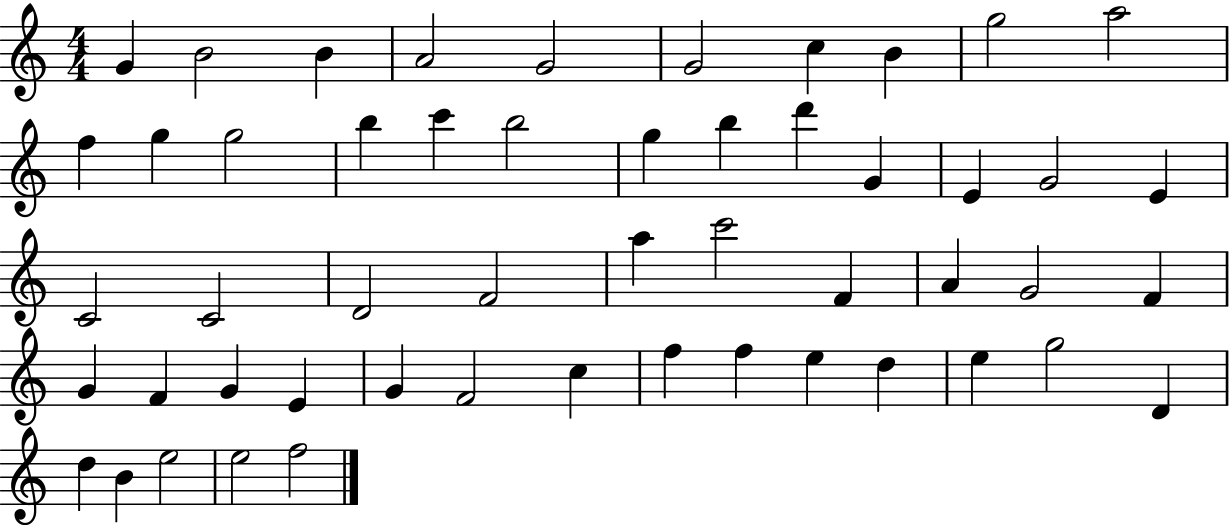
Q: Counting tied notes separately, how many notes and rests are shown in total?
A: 52